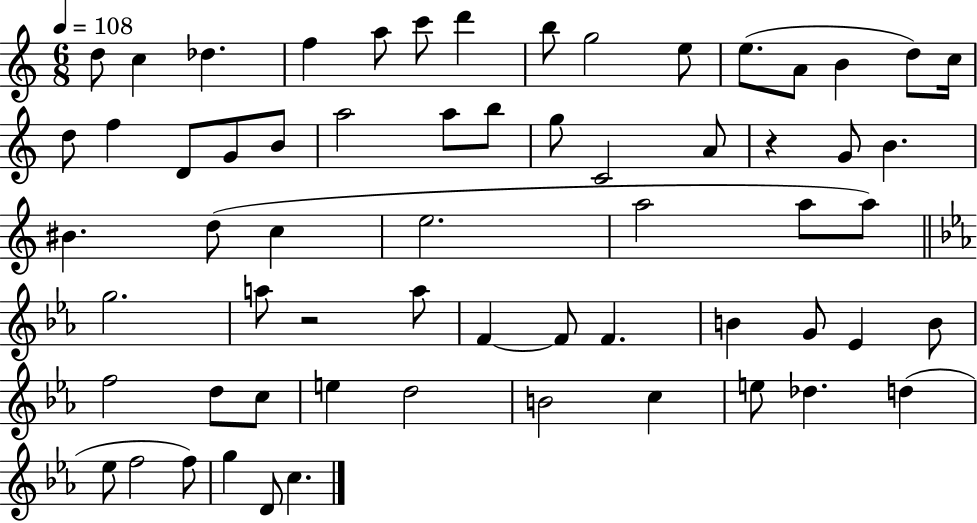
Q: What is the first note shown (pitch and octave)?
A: D5